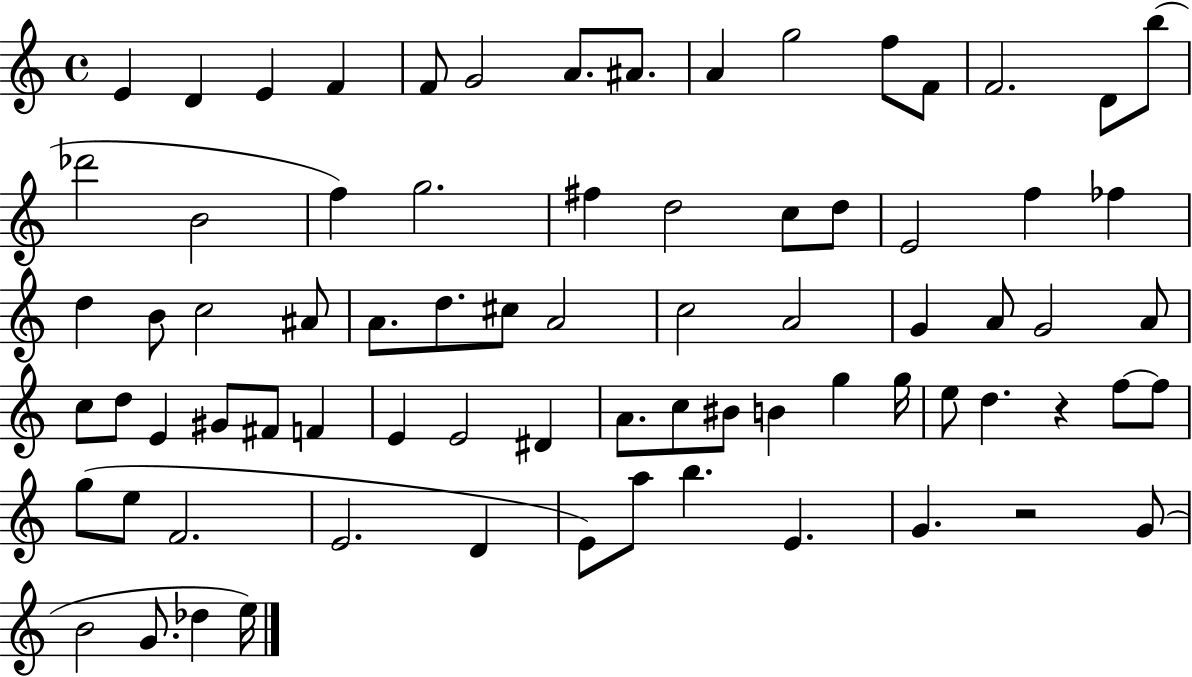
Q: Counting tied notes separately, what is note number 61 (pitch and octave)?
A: E5